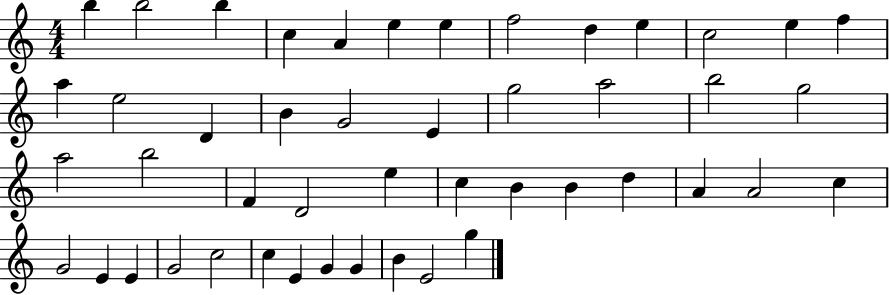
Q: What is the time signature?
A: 4/4